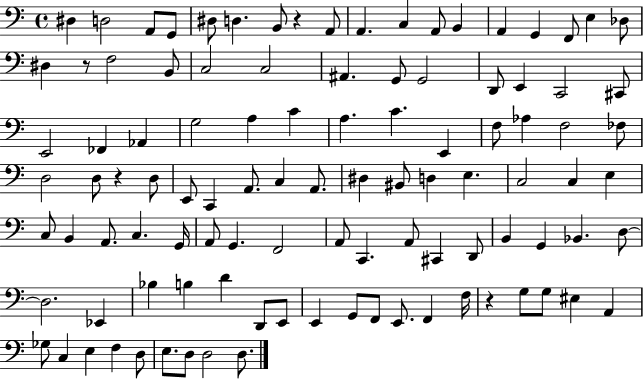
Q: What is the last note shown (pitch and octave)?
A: D3